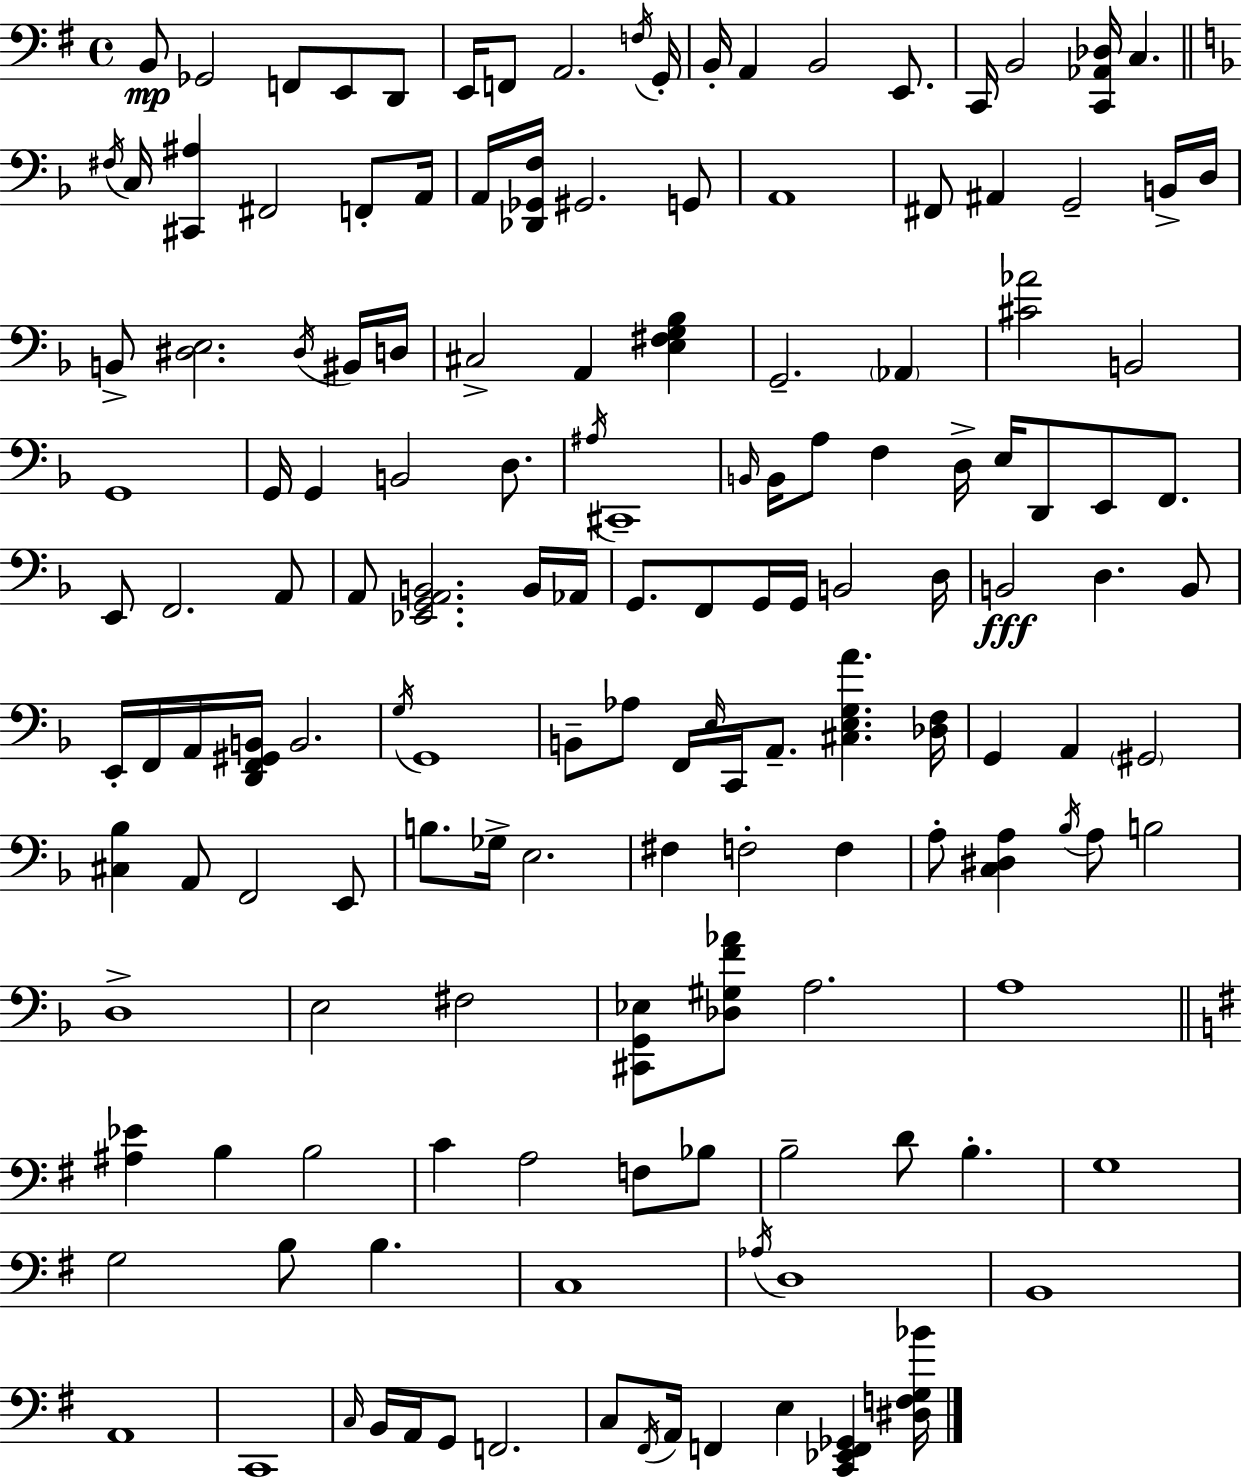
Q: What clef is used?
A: bass